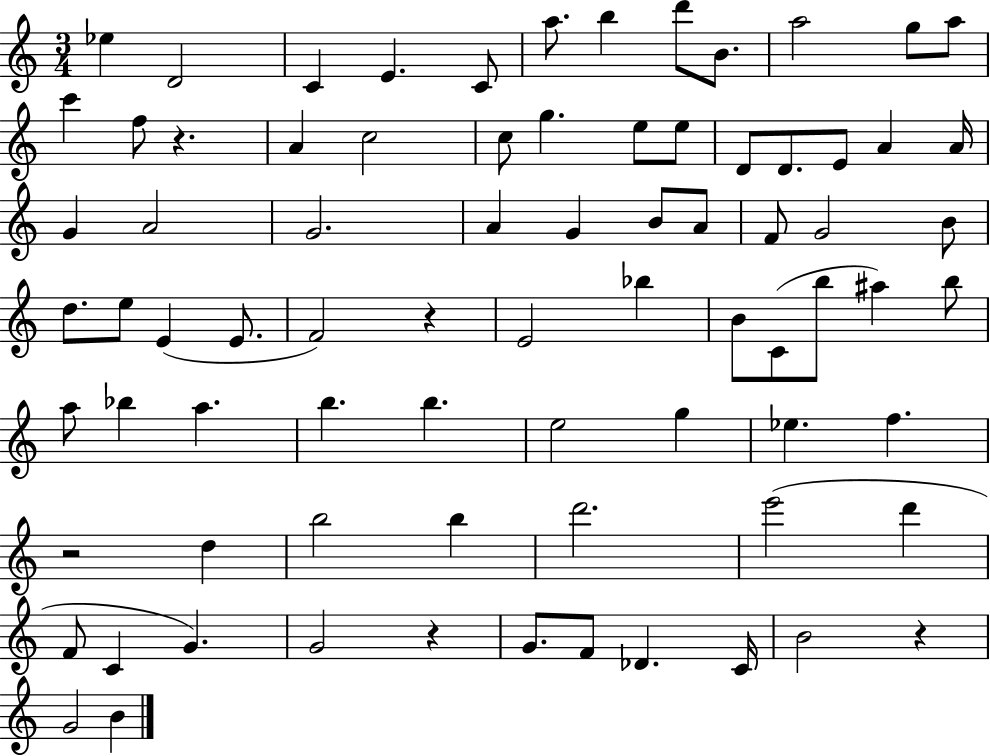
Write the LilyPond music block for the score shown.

{
  \clef treble
  \numericTimeSignature
  \time 3/4
  \key c \major
  ees''4 d'2 | c'4 e'4. c'8 | a''8. b''4 d'''8 b'8. | a''2 g''8 a''8 | \break c'''4 f''8 r4. | a'4 c''2 | c''8 g''4. e''8 e''8 | d'8 d'8. e'8 a'4 a'16 | \break g'4 a'2 | g'2. | a'4 g'4 b'8 a'8 | f'8 g'2 b'8 | \break d''8. e''8 e'4( e'8. | f'2) r4 | e'2 bes''4 | b'8 c'8( b''8 ais''4) b''8 | \break a''8 bes''4 a''4. | b''4. b''4. | e''2 g''4 | ees''4. f''4. | \break r2 d''4 | b''2 b''4 | d'''2. | e'''2( d'''4 | \break f'8 c'4 g'4.) | g'2 r4 | g'8. f'8 des'4. c'16 | b'2 r4 | \break g'2 b'4 | \bar "|."
}